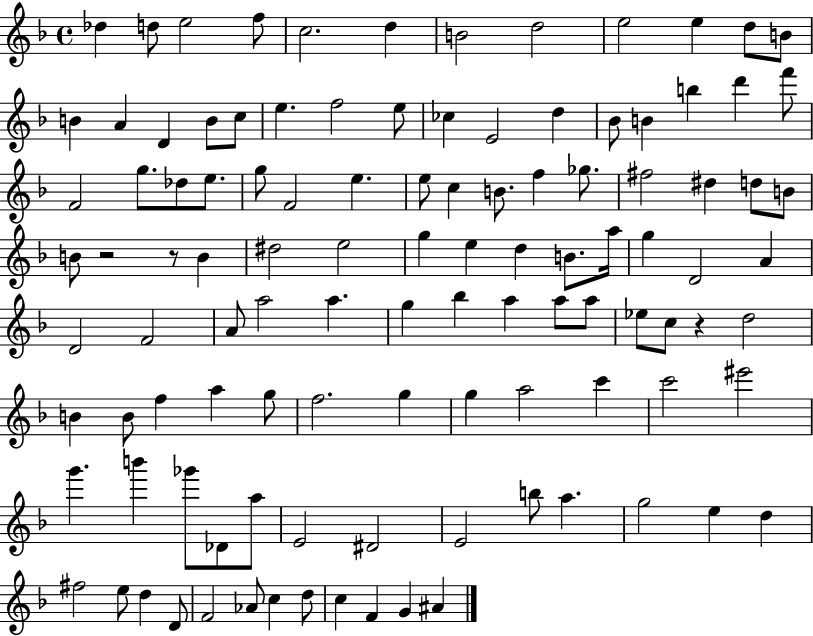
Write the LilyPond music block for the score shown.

{
  \clef treble
  \time 4/4
  \defaultTimeSignature
  \key f \major
  des''4 d''8 e''2 f''8 | c''2. d''4 | b'2 d''2 | e''2 e''4 d''8 b'8 | \break b'4 a'4 d'4 b'8 c''8 | e''4. f''2 e''8 | ces''4 e'2 d''4 | bes'8 b'4 b''4 d'''4 f'''8 | \break f'2 g''8. des''8 e''8. | g''8 f'2 e''4. | e''8 c''4 b'8. f''4 ges''8. | fis''2 dis''4 d''8 b'8 | \break b'8 r2 r8 b'4 | dis''2 e''2 | g''4 e''4 d''4 b'8. a''16 | g''4 d'2 a'4 | \break d'2 f'2 | a'8 a''2 a''4. | g''4 bes''4 a''4 a''8 a''8 | ees''8 c''8 r4 d''2 | \break b'4 b'8 f''4 a''4 g''8 | f''2. g''4 | g''4 a''2 c'''4 | c'''2 eis'''2 | \break g'''4. b'''4 ges'''8 des'8 a''8 | e'2 dis'2 | e'2 b''8 a''4. | g''2 e''4 d''4 | \break fis''2 e''8 d''4 d'8 | f'2 aes'8 c''4 d''8 | c''4 f'4 g'4 ais'4 | \bar "|."
}